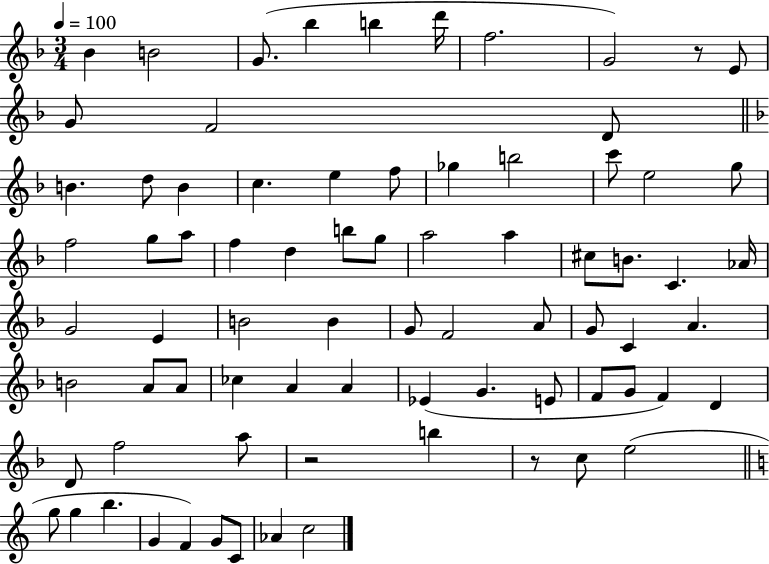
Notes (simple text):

Bb4/q B4/h G4/e. Bb5/q B5/q D6/s F5/h. G4/h R/e E4/e G4/e F4/h D4/e B4/q. D5/e B4/q C5/q. E5/q F5/e Gb5/q B5/h C6/e E5/h G5/e F5/h G5/e A5/e F5/q D5/q B5/e G5/e A5/h A5/q C#5/e B4/e. C4/q. Ab4/s G4/h E4/q B4/h B4/q G4/e F4/h A4/e G4/e C4/q A4/q. B4/h A4/e A4/e Cb5/q A4/q A4/q Eb4/q G4/q. E4/e F4/e G4/e F4/q D4/q D4/e F5/h A5/e R/h B5/q R/e C5/e E5/h G5/e G5/q B5/q. G4/q F4/q G4/e C4/e Ab4/q C5/h